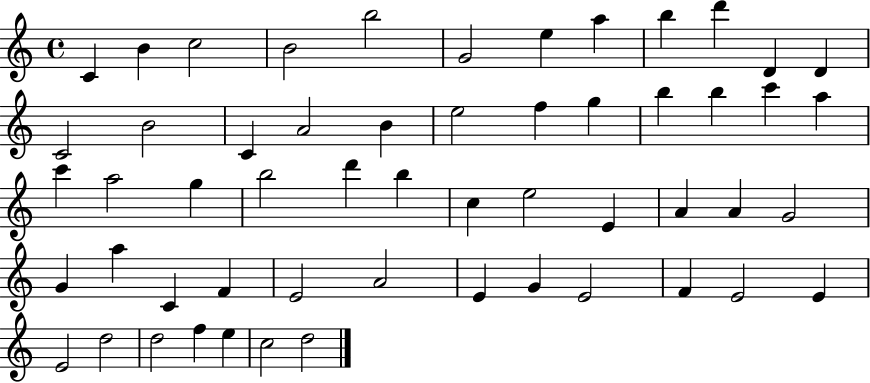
X:1
T:
M:C
L:1/8
K:C
C2 B2 c4 | B4 b4 | G4 e2 a2 | b2 d'2 D2 D2 |
C4 B4 | C2 A4 B2 | e4 f2 g2 | b2 b2 c'2 a2 |
c'2 a4 g2 | b4 d'2 b2 | c2 e4 E2 | A2 A2 G4 |
G2 a2 C2 F2 | E4 A4 | E2 G2 E4 | F2 E4 E2 |
E4 d4 | d4 f2 e2 | c4 d4 |]